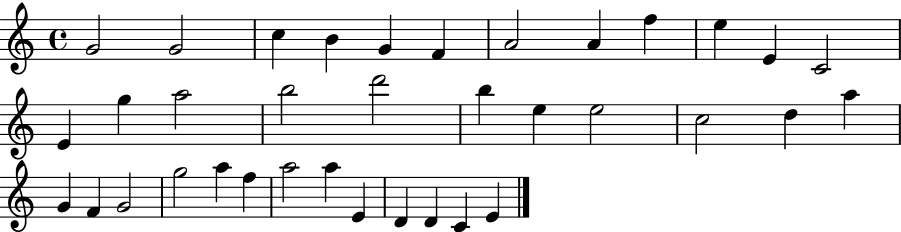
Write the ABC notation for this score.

X:1
T:
M:C
L:1/8
K:C
G4 G4 | c2 B2 G2 F2 | A4 A2 f2 | e2 E2 C4 |
E2 g2 a4 | b4 d'4 | b2 e2 e4 | c4 d2 a2 |
G2 F2 G4 | g4 a2 f2 | a4 a2 E2 | D2 D2 C2 E2 |]